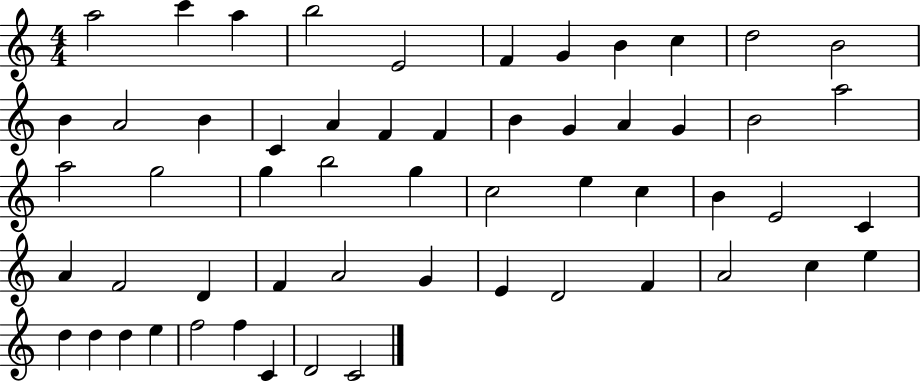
A5/h C6/q A5/q B5/h E4/h F4/q G4/q B4/q C5/q D5/h B4/h B4/q A4/h B4/q C4/q A4/q F4/q F4/q B4/q G4/q A4/q G4/q B4/h A5/h A5/h G5/h G5/q B5/h G5/q C5/h E5/q C5/q B4/q E4/h C4/q A4/q F4/h D4/q F4/q A4/h G4/q E4/q D4/h F4/q A4/h C5/q E5/q D5/q D5/q D5/q E5/q F5/h F5/q C4/q D4/h C4/h